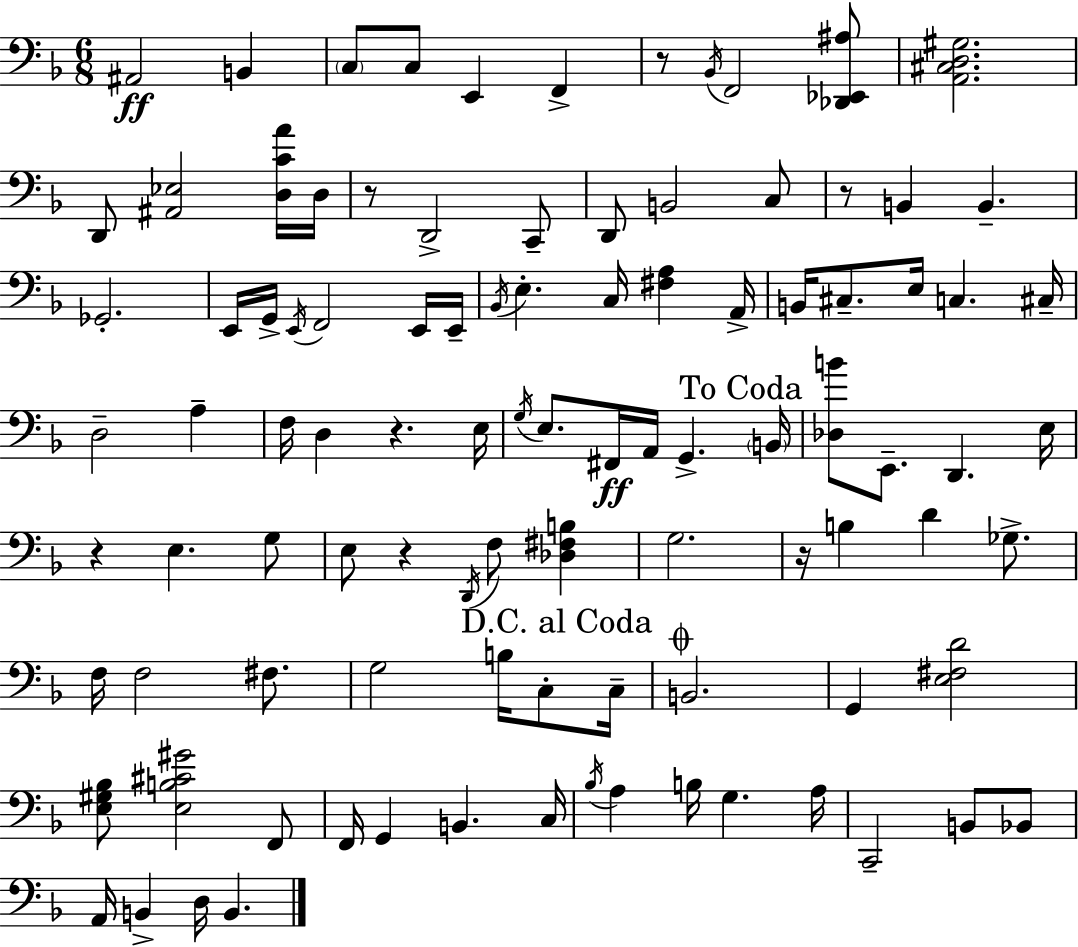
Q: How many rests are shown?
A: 7